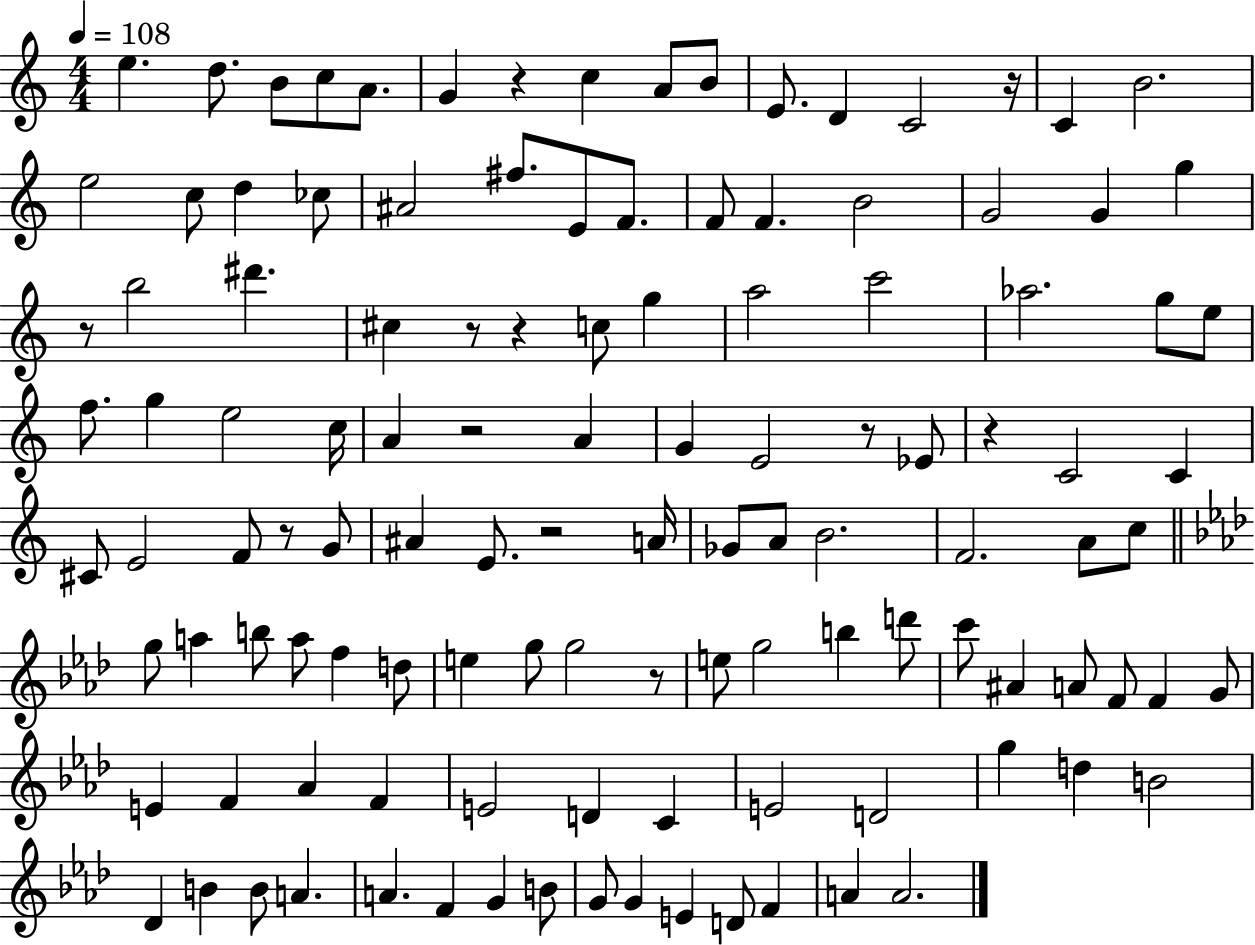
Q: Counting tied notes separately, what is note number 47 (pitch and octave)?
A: Eb4